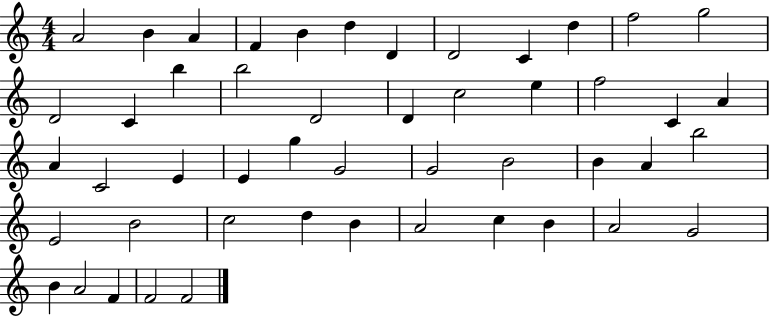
A4/h B4/q A4/q F4/q B4/q D5/q D4/q D4/h C4/q D5/q F5/h G5/h D4/h C4/q B5/q B5/h D4/h D4/q C5/h E5/q F5/h C4/q A4/q A4/q C4/h E4/q E4/q G5/q G4/h G4/h B4/h B4/q A4/q B5/h E4/h B4/h C5/h D5/q B4/q A4/h C5/q B4/q A4/h G4/h B4/q A4/h F4/q F4/h F4/h